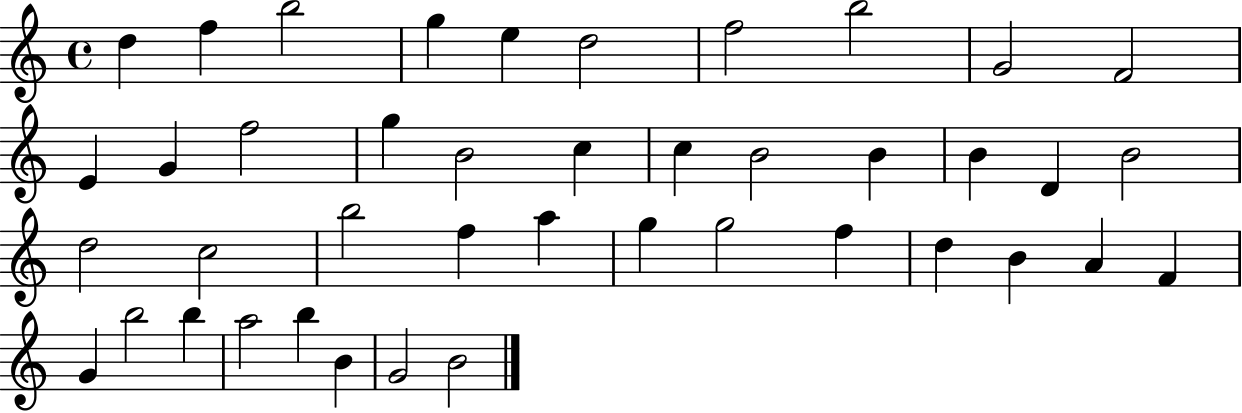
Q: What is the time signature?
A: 4/4